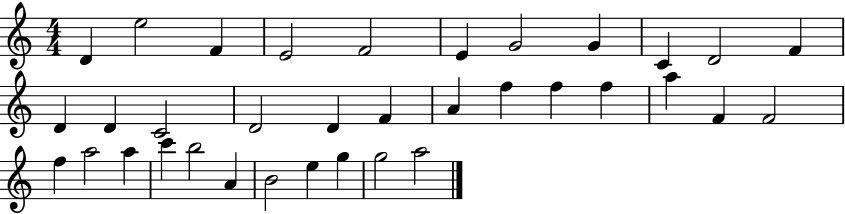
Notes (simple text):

D4/q E5/h F4/q E4/h F4/h E4/q G4/h G4/q C4/q D4/h F4/q D4/q D4/q C4/h D4/h D4/q F4/q A4/q F5/q F5/q F5/q A5/q F4/q F4/h F5/q A5/h A5/q C6/q B5/h A4/q B4/h E5/q G5/q G5/h A5/h